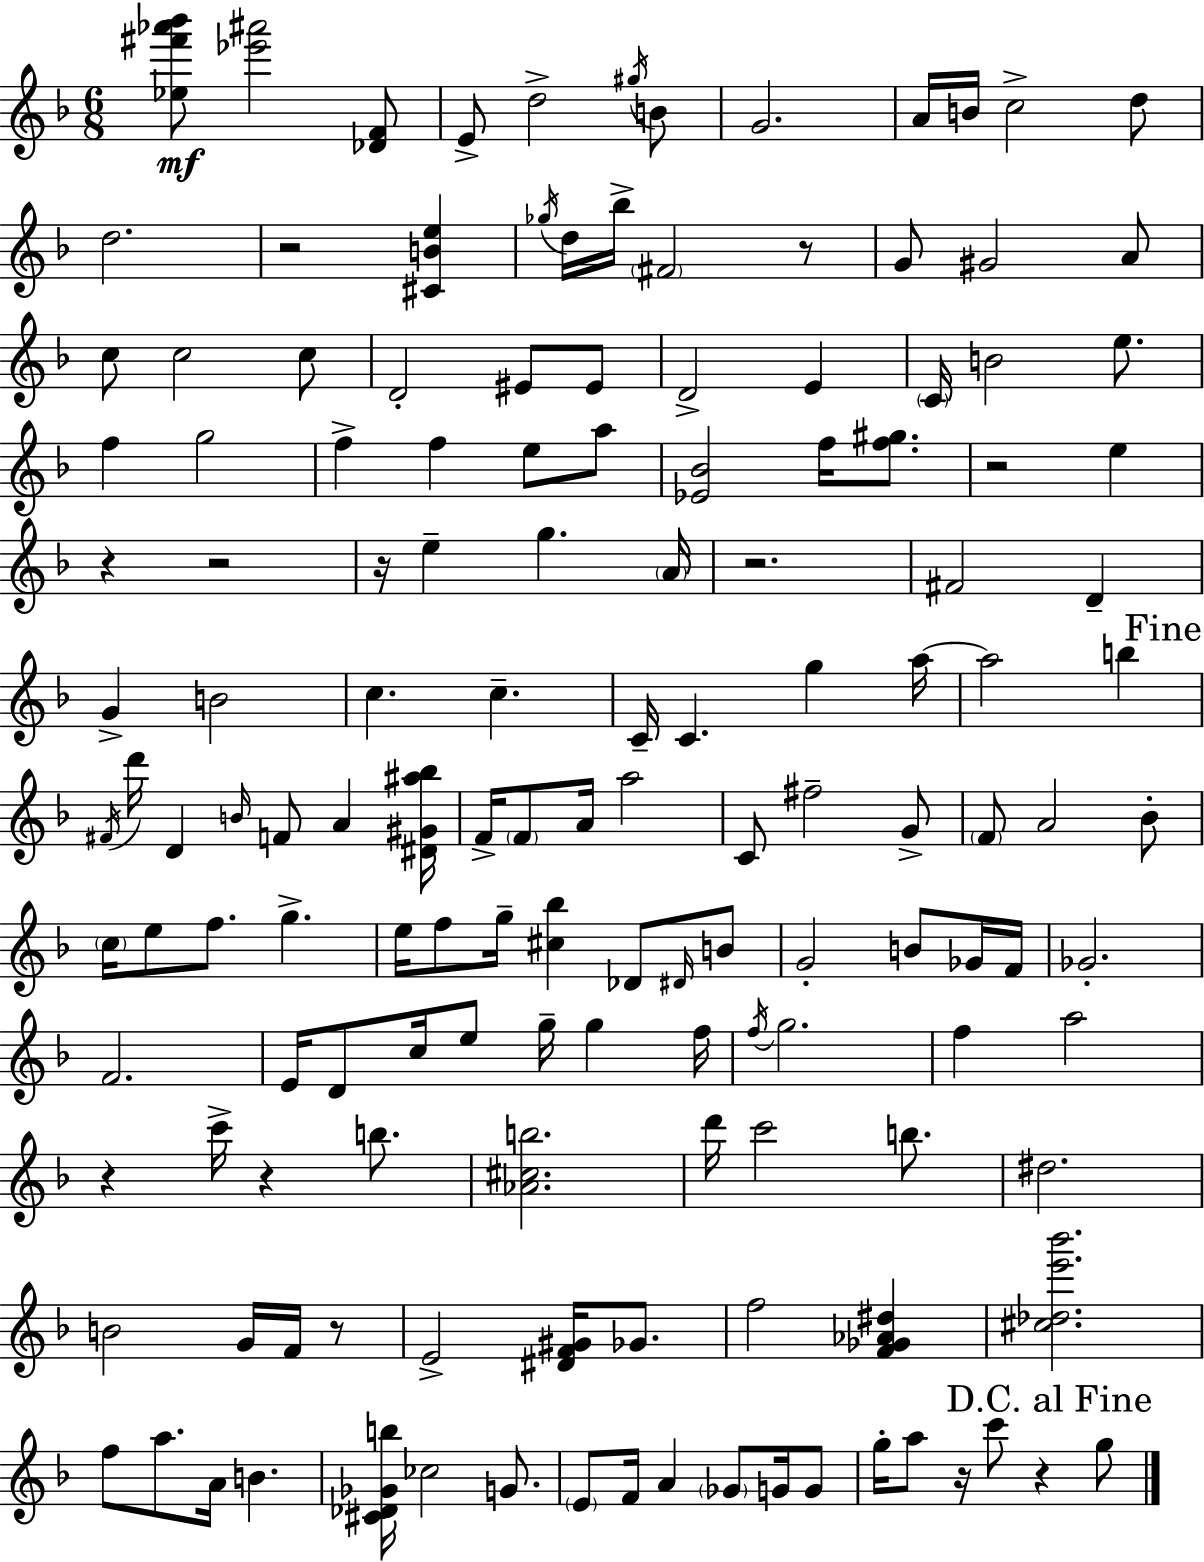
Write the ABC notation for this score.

X:1
T:
M:6/8
L:1/8
K:Dm
!mf![_e^f'_a'b'] [_e'^a']4 [_D=F] | !accent!E !accent!d4 {/^g/2} =B | G6 | A/2 =B/2 !accent!c4 d |
d6 | z4 [^C=Be]2 | {/_g/2} d/2 !accent!b/2 ^F4 z | G ^G4 A |
c c4 c | .D4 ^E ^E | !accent!D4 E2 | C/2 =B4 e3/2 |
f2 g4 | !accent!f2 f2 e a | [_EB]4 f/2 [f^g]3/2 | z4 e2 |
z2 z4 | z/2 !tenuto!e2 g3 A/2 | z6 | ^F4 !tenuto!D2 |
!accent!G2 =B4 | c3 !tenuto!c3 | !tenuto!C/2 C3 g2 a/2- | a4 =b2 "^Fine"|
{/^F/2} d'/2 D2 {=B/2} =F A2 [^D^G^a_b]/2 | !accent!F/2 F A/2 a4 | C !tenuto!^f4 !accent!G | F A4 .B |
c/2 e f3/2 !accent!g3 | e/2 f !tenuto!g/2 [^cb]2 _D {^D/2} =B | .G4 =B _G/2 F/2 | ._G6 |
F6 | E/2 D c/2 e !tenuto!g/2 g2 f/2 | {/f/2} g6 | f2 a4 |
z2 !accent!c'/2 z2 =b3/2 | [_A^c=b]6 | d'/2 c'4 =b3/2 | ^d6 |
=B4 G/2 F/2 z | !accent!E4 [^DF^G]/2 _G3/2 | f4 [F_G_A^d]2 | [^c_de'b']6 |
f a3/2 A/2 =B3 | [^C_D_G=b]/2 _c4 =G3/2 | E F/2 A2 _G =G/2 =G | .g/2 a z/2 c' z2 g "^D.C. al Fine"|]